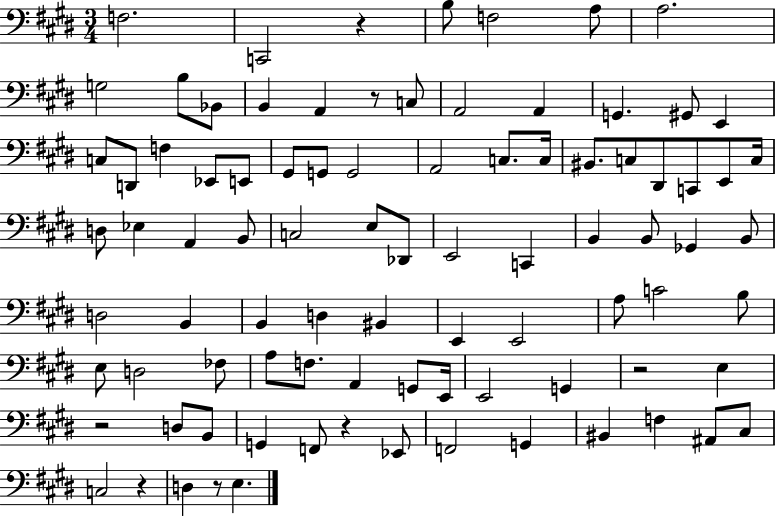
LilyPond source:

{
  \clef bass
  \numericTimeSignature
  \time 3/4
  \key e \major
  f2. | c,2 r4 | b8 f2 a8 | a2. | \break g2 b8 bes,8 | b,4 a,4 r8 c8 | a,2 a,4 | g,4. gis,8 e,4 | \break c8 d,8 f4 ees,8 e,8 | gis,8 g,8 g,2 | a,2 c8. c16 | bis,8. c8 dis,8 c,8 e,8 c16 | \break d8 ees4 a,4 b,8 | c2 e8 des,8 | e,2 c,4 | b,4 b,8 ges,4 b,8 | \break d2 b,4 | b,4 d4 bis,4 | e,4 e,2 | a8 c'2 b8 | \break e8 d2 fes8 | a8 f8. a,4 g,8 e,16 | e,2 g,4 | r2 e4 | \break r2 d8 b,8 | g,4 f,8 r4 ees,8 | f,2 g,4 | bis,4 f4 ais,8 cis8 | \break c2 r4 | d4 r8 e4. | \bar "|."
}